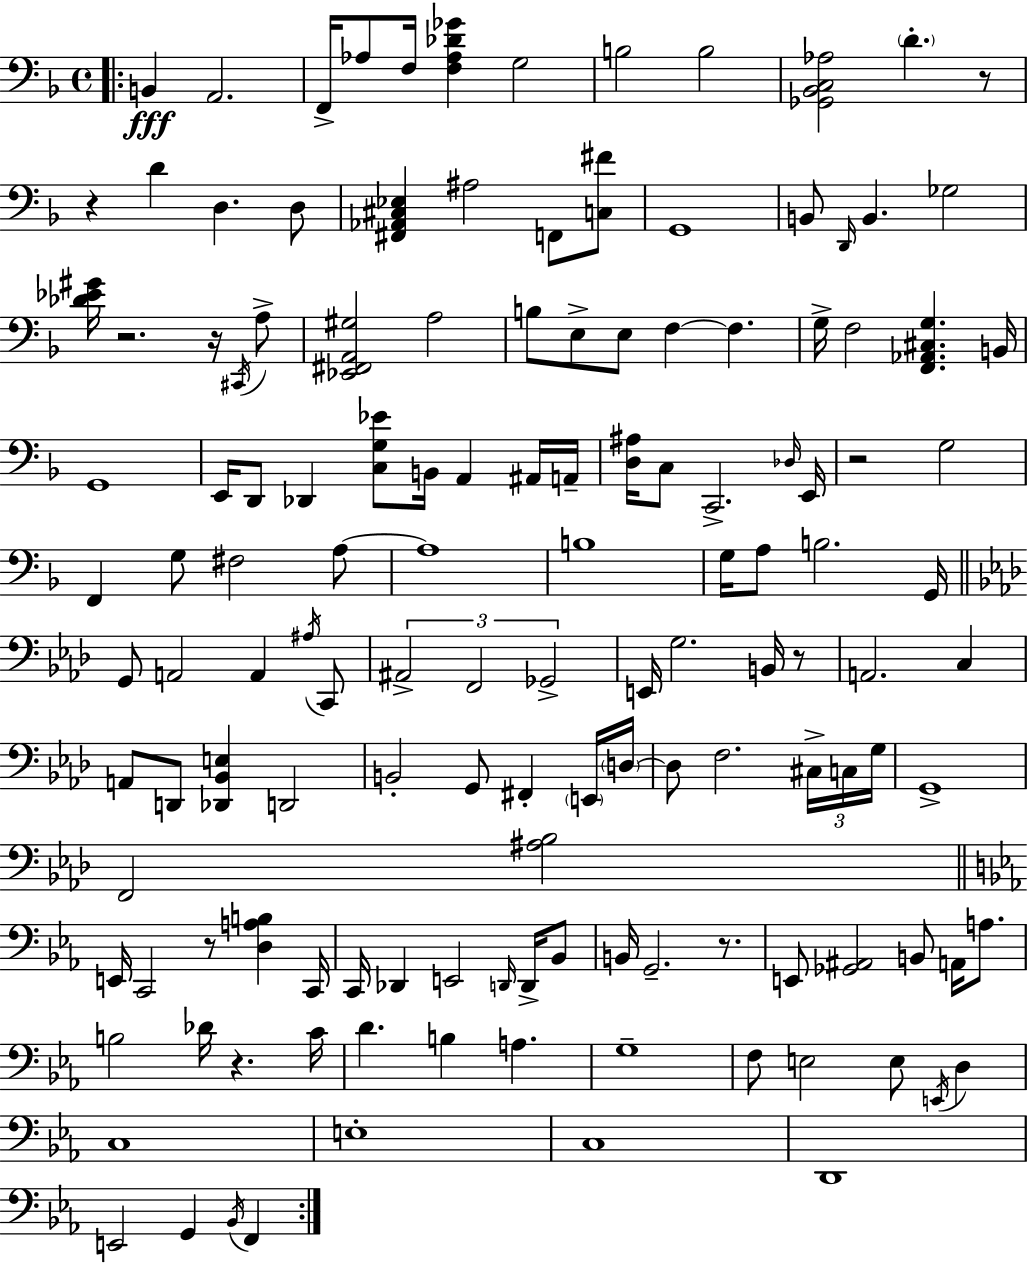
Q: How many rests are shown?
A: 9